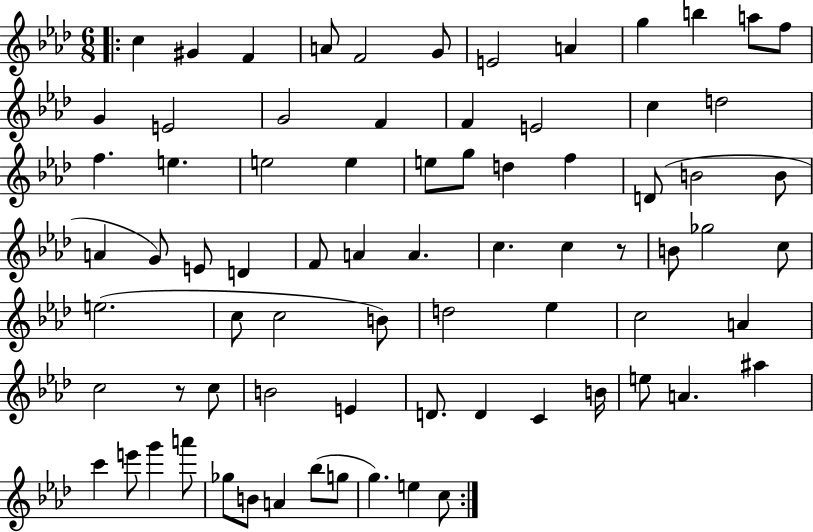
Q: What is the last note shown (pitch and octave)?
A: C5